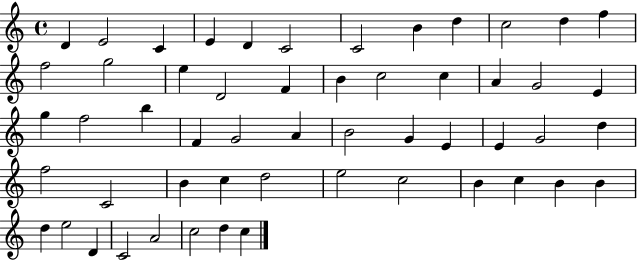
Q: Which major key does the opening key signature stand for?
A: C major